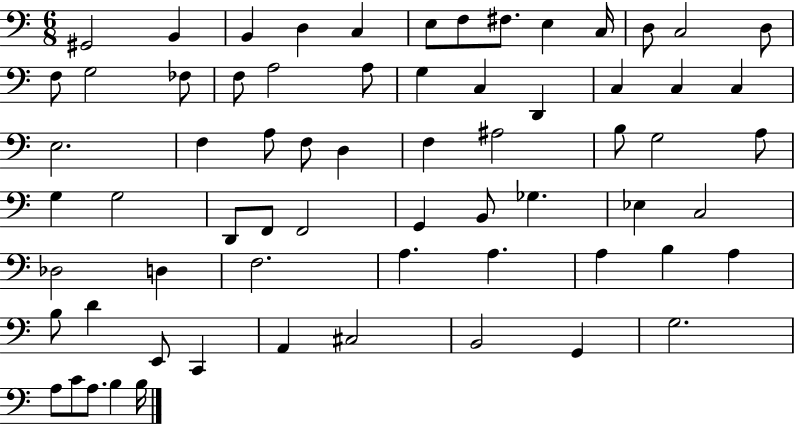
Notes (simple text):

G#2/h B2/q B2/q D3/q C3/q E3/e F3/e F#3/e. E3/q C3/s D3/e C3/h D3/e F3/e G3/h Fb3/e F3/e A3/h A3/e G3/q C3/q D2/q C3/q C3/q C3/q E3/h. F3/q A3/e F3/e D3/q F3/q A#3/h B3/e G3/h A3/e G3/q G3/h D2/e F2/e F2/h G2/q B2/e Gb3/q. Eb3/q C3/h Db3/h D3/q F3/h. A3/q. A3/q. A3/q B3/q A3/q B3/e D4/q E2/e C2/q A2/q C#3/h B2/h G2/q G3/h. A3/e C4/e A3/e. B3/q B3/s